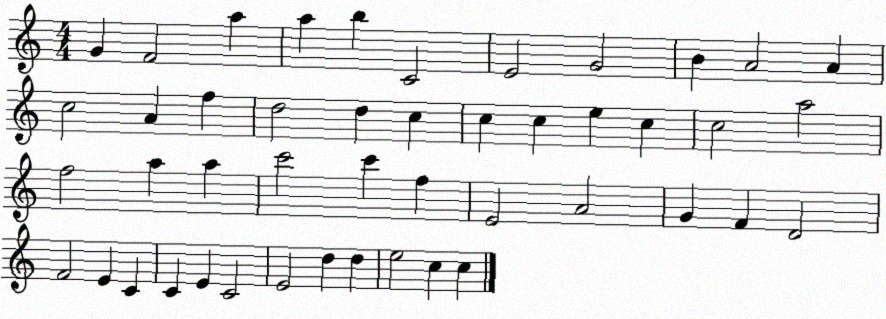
X:1
T:
M:4/4
L:1/8
K:C
G2 F4 a2 | a2 b2 C4 | E4 G4 | B2 A4 A2 |
c4 A2 f2 | d4 d2 c2 | c2 c2 e2 c2 | c4 a4 |
f4 a2 a2 | c'4 c'2 f2 | E4 A4 | G2 F2 D4 |
F4 E2 C2 | C2 E2 C4 | E4 d2 d2 | e4 c2 c2 |]